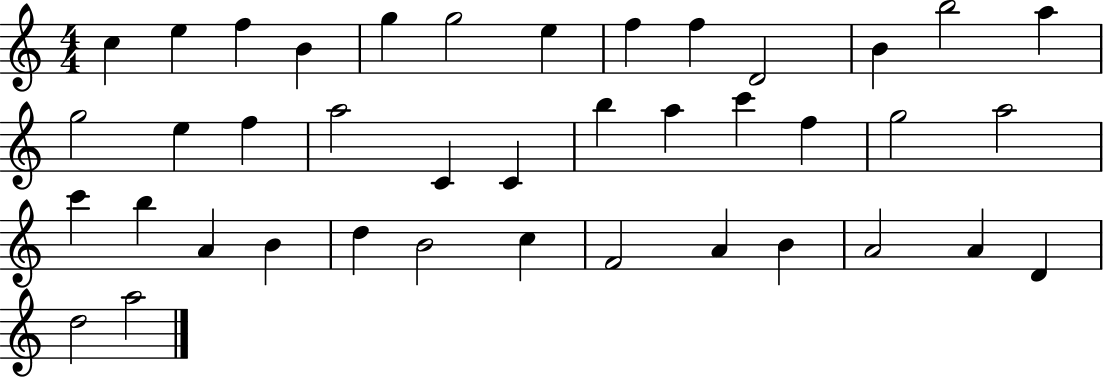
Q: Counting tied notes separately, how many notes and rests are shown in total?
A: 40